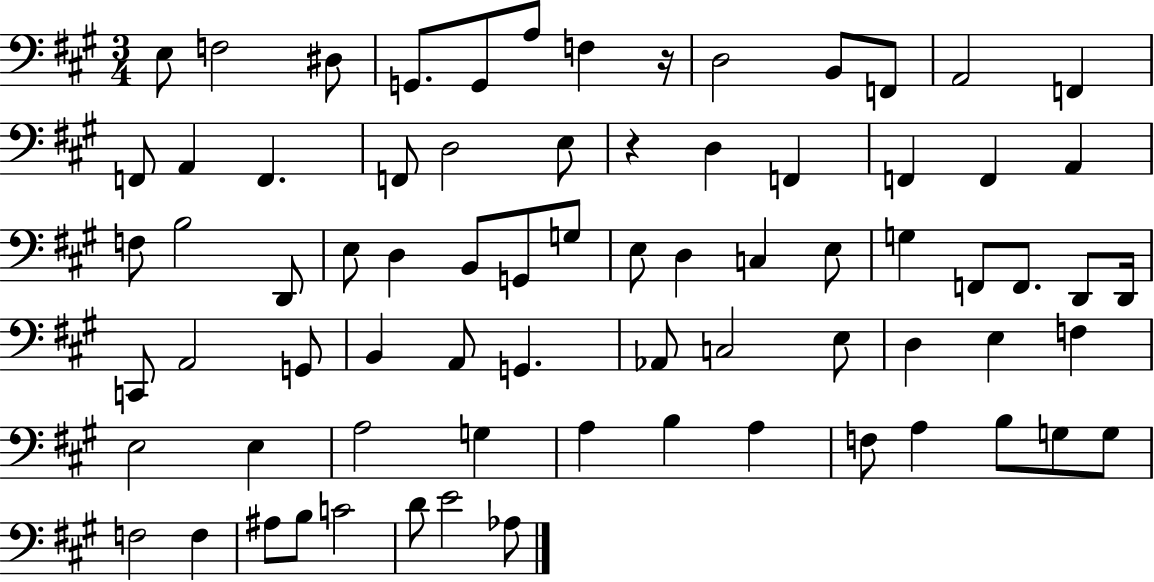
E3/e F3/h D#3/e G2/e. G2/e A3/e F3/q R/s D3/h B2/e F2/e A2/h F2/q F2/e A2/q F2/q. F2/e D3/h E3/e R/q D3/q F2/q F2/q F2/q A2/q F3/e B3/h D2/e E3/e D3/q B2/e G2/e G3/e E3/e D3/q C3/q E3/e G3/q F2/e F2/e. D2/e D2/s C2/e A2/h G2/e B2/q A2/e G2/q. Ab2/e C3/h E3/e D3/q E3/q F3/q E3/h E3/q A3/h G3/q A3/q B3/q A3/q F3/e A3/q B3/e G3/e G3/e F3/h F3/q A#3/e B3/e C4/h D4/e E4/h Ab3/e